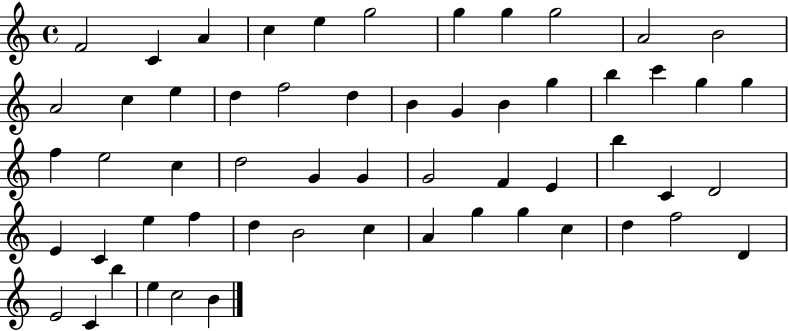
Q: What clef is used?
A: treble